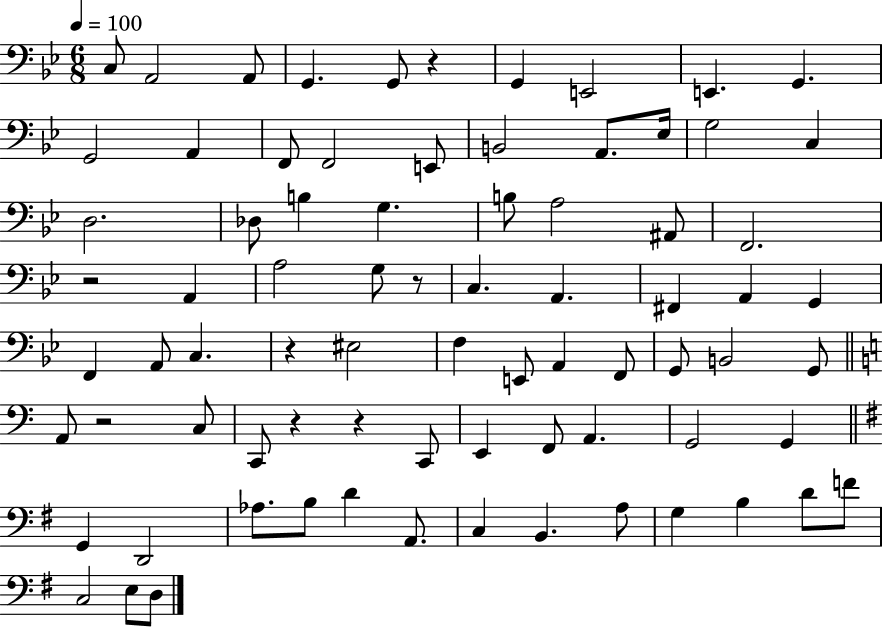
{
  \clef bass
  \numericTimeSignature
  \time 6/8
  \key bes \major
  \tempo 4 = 100
  c8 a,2 a,8 | g,4. g,8 r4 | g,4 e,2 | e,4. g,4. | \break g,2 a,4 | f,8 f,2 e,8 | b,2 a,8. ees16 | g2 c4 | \break d2. | des8 b4 g4. | b8 a2 ais,8 | f,2. | \break r2 a,4 | a2 g8 r8 | c4. a,4. | fis,4 a,4 g,4 | \break f,4 a,8 c4. | r4 eis2 | f4 e,8 a,4 f,8 | g,8 b,2 g,8 | \break \bar "||" \break \key c \major a,8 r2 c8 | c,8 r4 r4 c,8 | e,4 f,8 a,4. | g,2 g,4 | \break \bar "||" \break \key e \minor g,4 d,2 | aes8. b8 d'4 a,8. | c4 b,4. a8 | g4 b4 d'8 f'8 | \break c2 e8 d8 | \bar "|."
}